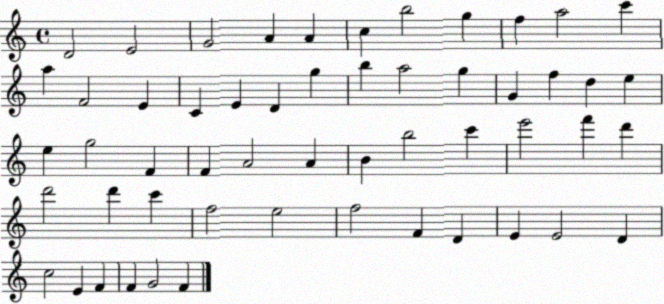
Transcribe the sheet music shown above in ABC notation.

X:1
T:
M:C
L:1/8
K:C
D4 E4 | G4 A2 A2 | c2 b4 g2 | f2 a4 c'2 |
a2 F4 E2 | C2 E2 D2 g2 | b2 a4 g2 | G2 f2 d2 e2 |
e2 g4 F2 | F2 A4 A2 | B2 b4 c'2 | e'4 f'2 d'2 |
d'4 d'2 c'2 | f4 e4 | f4 F2 D2 | E2 E4 D2 |
c4 E2 F2 | F2 G4 F2 |]